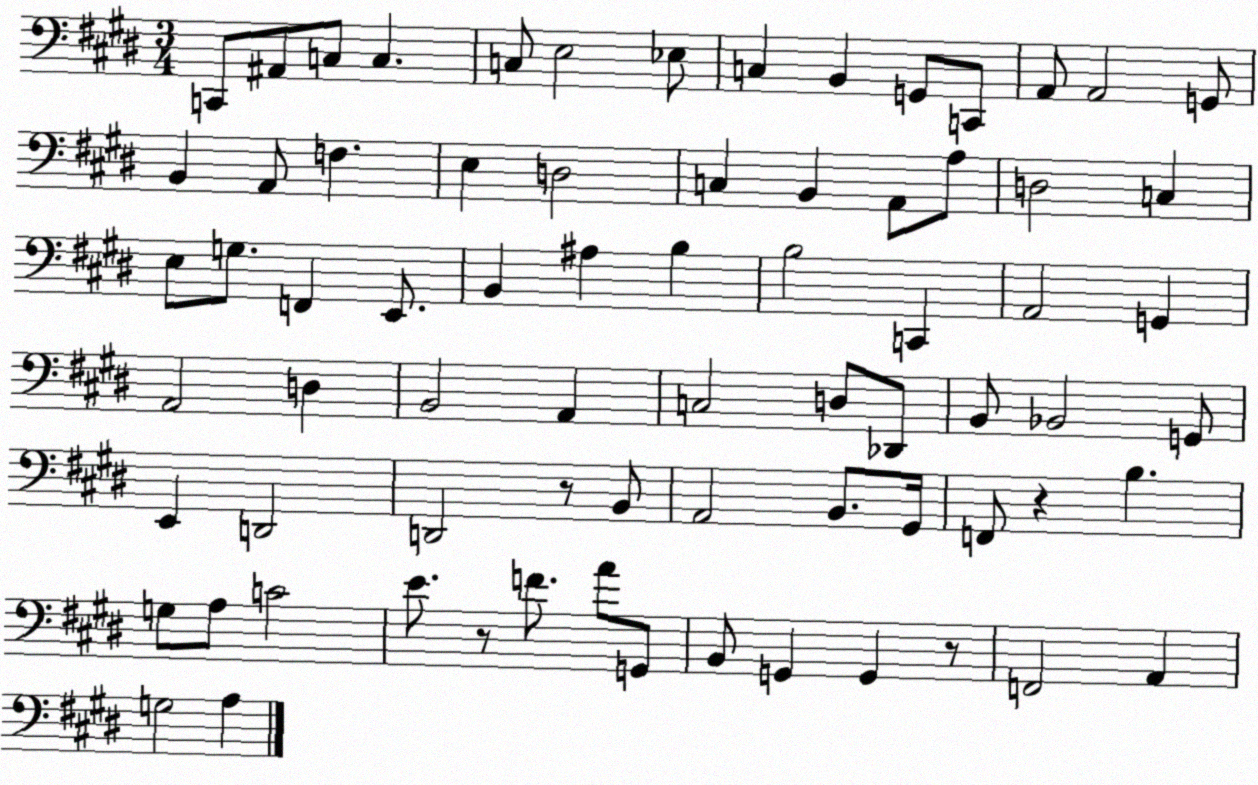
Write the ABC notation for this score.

X:1
T:
M:3/4
L:1/8
K:E clef=bass
=C,, ^A,, =C, =C,3 | =C, E,4 _E, | =C,2 B,,2 =G,, =C,, | A,, A,,4 =G,, |
B,,2 A,, =F,3 | E,2 =D,4 | =C,2 B,,2 A,, A, | =D,4 =C,2 |
E, =G,3/2 =F,,2 E,,3/2 | B,,2 ^A,2 B,2 | B,4 =C,,2 | A,,4 =G,,2 |
A,,4 =D,2 | B,,4 A,,2 | =C,4 =D, _D,, | B,, _B,,4 =G,, |
E,,2 =D,,4 | =D,,4 z B,, | A,,4 B,,3/2 G,,/2 | =F,, z2 B,3 |
=G, A, =C4 | E3/2 z =F3/2 A =G,, | B,, =G,,2 =G,,2 z | =F,,4 A,,2 |
=G,4 A,2 |]